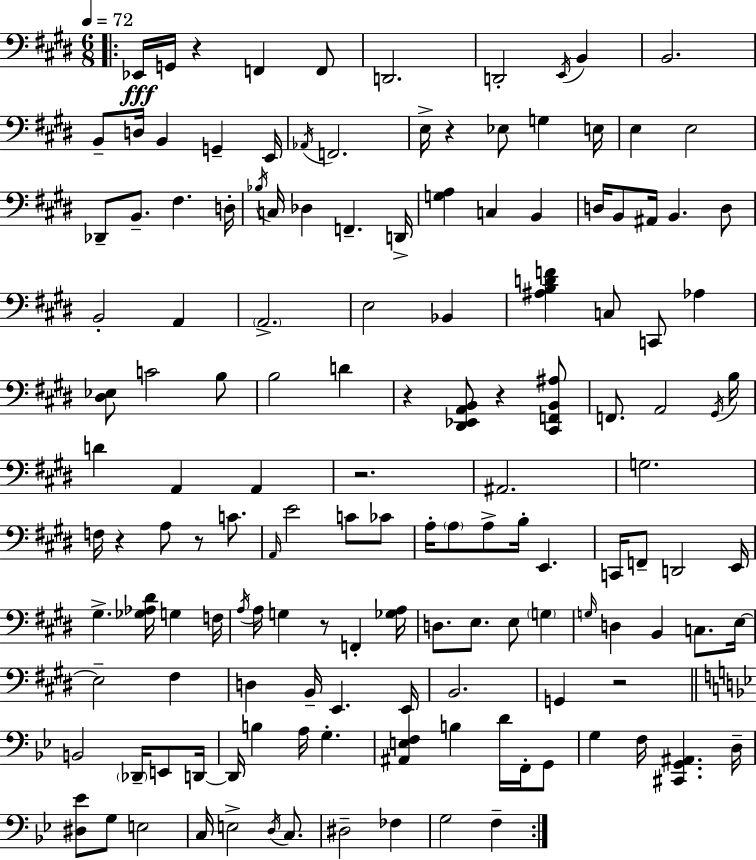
{
  \clef bass
  \numericTimeSignature
  \time 6/8
  \key e \major
  \tempo 4 = 72
  \repeat volta 2 { \bar ".|:" ees,16\fff g,16 r4 f,4 f,8 | d,2. | d,2-. \acciaccatura { e,16 } b,4 | b,2. | \break b,8-- d16 b,4 g,4-- e,16 | \acciaccatura { aes,16 } f,2. | e16-> r4 ees8 g4 e16 | e4 e2 | \break des,8-- b,8.-- fis4. d16-. | \acciaccatura { bes16 } c16 des4 f,4.-- d,16-> | <g a>4 c4 b,4 | d16 b,8 ais,16 b,4. d8 | \break b,2-. a,4 | \parenthesize a,2.-> | e2 bes,4 | <ais b d' f'>4 c8 c,8 aes4 | \break <dis ees>8 c'2 b8 | b2 d'4 | r4 <dis, ees, a, b,>8 r4 <cis, f, b, ais>8 | f,8. a,2 \acciaccatura { gis,16 } b16 | \break d'4 a,4 a,4 | r2. | ais,2. | g2. | \break f16 r4 a8 r8 c'8. | \grace { a,16 } e'2 c'8 ces'8 | a16-. \parenthesize a8 a8-> b16-. e,4. | c,16 f,8-- d,2 e,16 | \break gis4.-> <ges aes dis'>16 g4 f16 | \acciaccatura { a16 } a16 g4 r8 f,4-. <ges a>16 | d8. e8. e8 \parenthesize g4 | \grace { g16 } d4 b,4 c8. e16~ | \break e2-- fis4 | d4 b,16-- e,4. e,16 | b,2. | g,4 r2 | \break \bar "||" \break \key bes \major b,2 \parenthesize des,16-- e,8 d,16~ | d,16 b4 a16 g4.-. | <ais, e f>4 b4 d'16 f,16-. g,8 | g4 f16 <cis, g, ais,>4. d16-- | \break <dis ees'>8 g8 e2 | c16 e2-> \acciaccatura { d16 } c8. | dis2-- fes4 | g2 f4-- | \break }
}